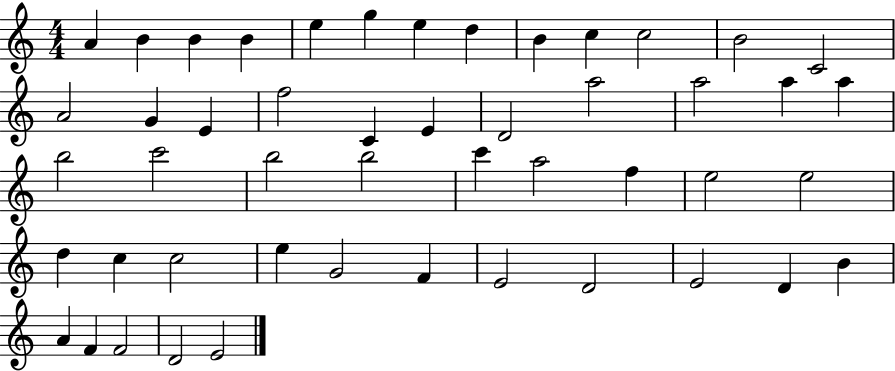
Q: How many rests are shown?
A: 0